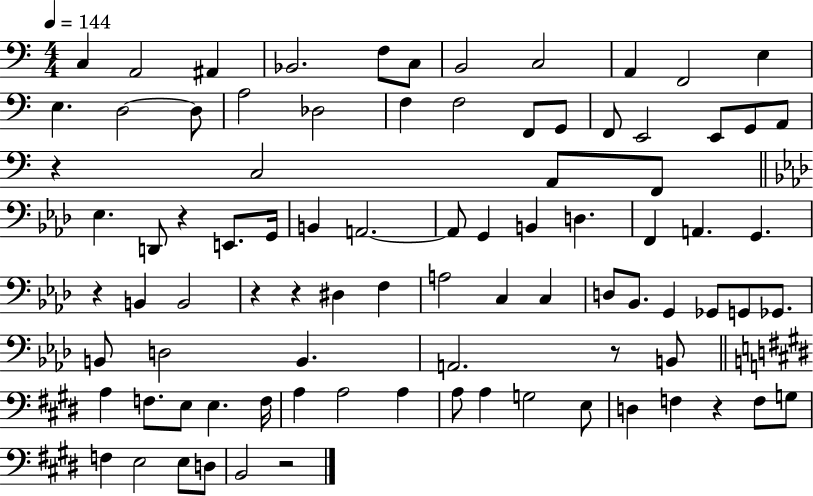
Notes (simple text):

C3/q A2/h A#2/q Bb2/h. F3/e C3/e B2/h C3/h A2/q F2/h E3/q E3/q. D3/h D3/e A3/h Db3/h F3/q F3/h F2/e G2/e F2/e E2/h E2/e G2/e A2/e R/q C3/h A2/e F2/e Eb3/q. D2/e R/q E2/e. G2/s B2/q A2/h. A2/e G2/q B2/q D3/q. F2/q A2/q. G2/q. R/q B2/q B2/h R/q R/q D#3/q F3/q A3/h C3/q C3/q D3/e Bb2/e. G2/q Gb2/e G2/e Gb2/e. B2/e D3/h B2/q. A2/h. R/e B2/e A3/q F3/e. E3/e E3/q. F3/s A3/q A3/h A3/q A3/e A3/q G3/h E3/e D3/q F3/q R/q F3/e G3/e F3/q E3/h E3/e D3/e B2/h R/h